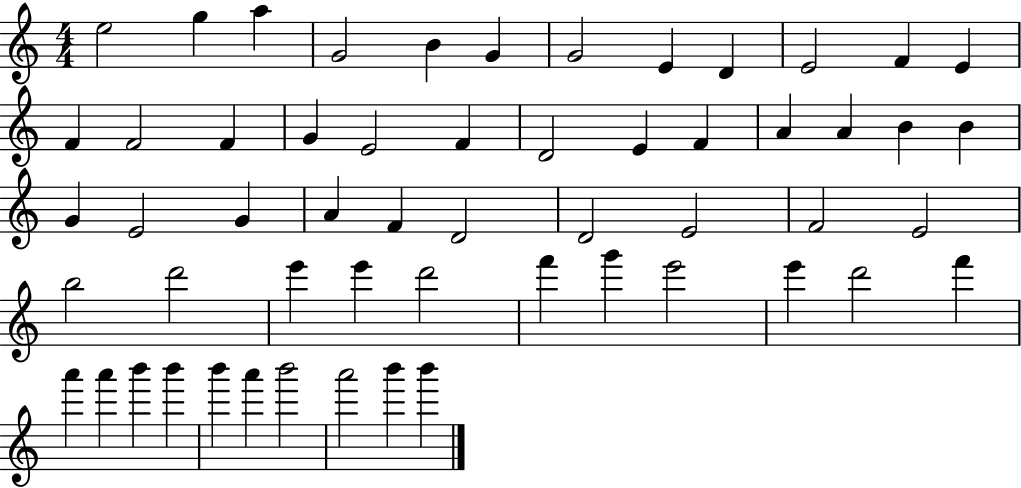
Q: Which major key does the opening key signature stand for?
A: C major